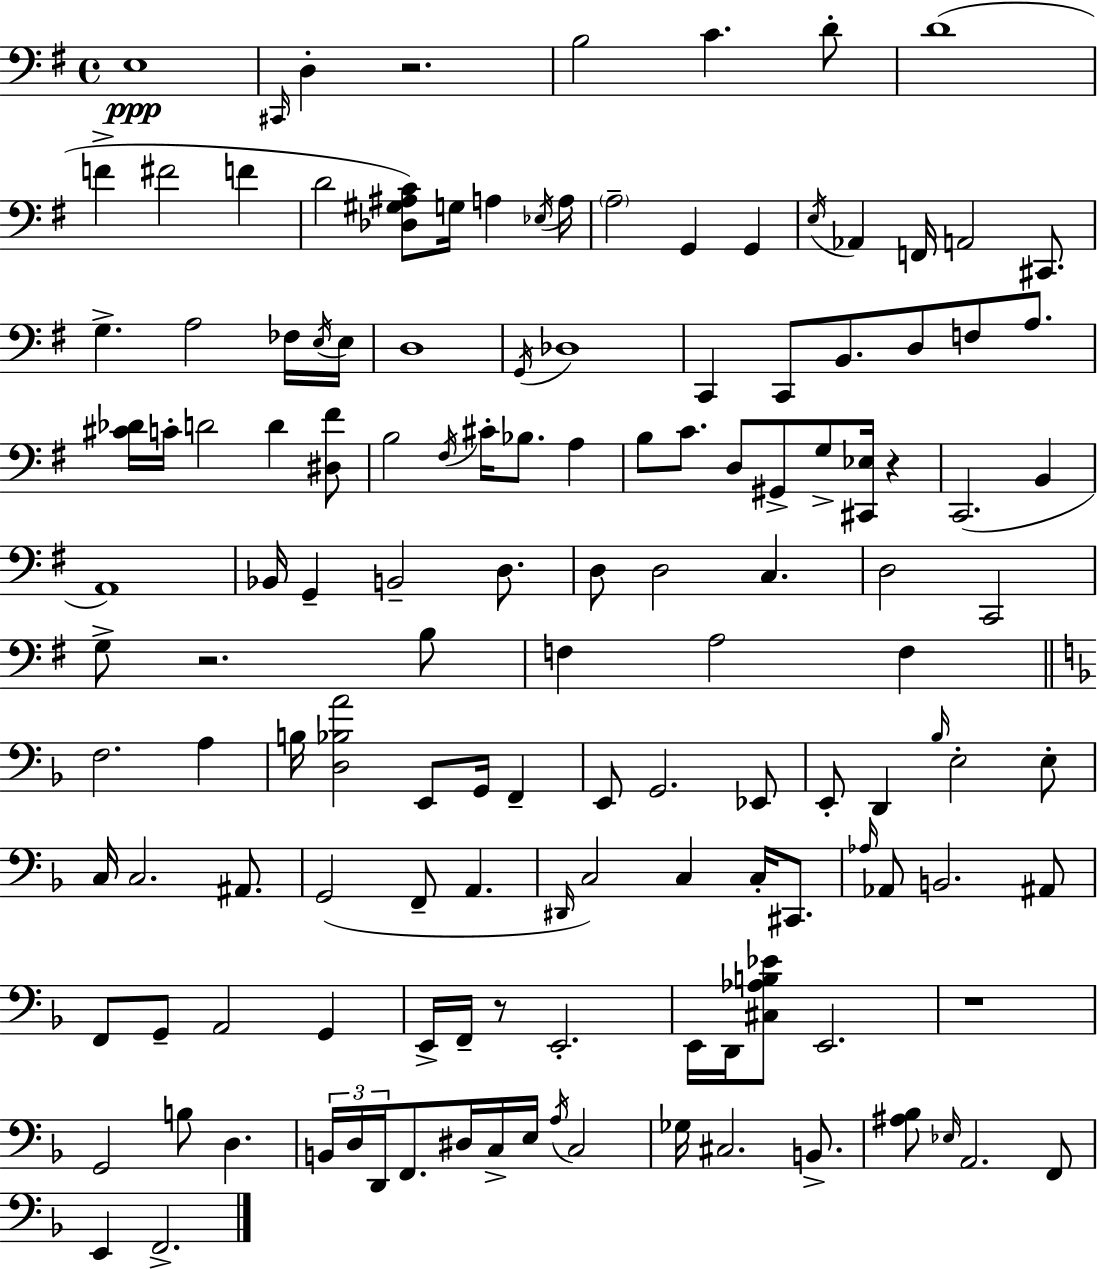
E3/w {C#2/s} D3/q R/h. B3/h C4/q. D4/e D4/w F4/q F#4/h F4/q D4/h [Db3,G#3,A#3,C4]/e G3/s A3/q {Eb3/s} A3/s A3/h G2/q G2/q {E3/s} Ab2/q F2/s A2/h C#2/e. G3/q. A3/h Fb3/s {E3/s} E3/s D3/w {G2/s} Db3/w C2/q C2/e B2/e. D3/e F3/e A3/e. [C#4,Db4]/s C4/s D4/h D4/q [D#3,F#4]/e B3/h {F#3/s} C#4/s Bb3/e. A3/q B3/e C4/e. D3/e G#2/e G3/e [C#2,Eb3]/s R/q C2/h. B2/q A2/w Bb2/s G2/q B2/h D3/e. D3/e D3/h C3/q. D3/h C2/h G3/e R/h. B3/e F3/q A3/h F3/q F3/h. A3/q B3/s [D3,Bb3,A4]/h E2/e G2/s F2/q E2/e G2/h. Eb2/e E2/e D2/q {Bb3/s} E3/h E3/e C3/s C3/h. A#2/e. G2/h F2/e A2/q. {D#2/s} C3/h C3/q C3/s C#2/e. {Ab3/s} Ab2/e B2/h. A#2/e F2/e G2/e A2/h G2/q E2/s F2/s R/e E2/h. E2/s D2/s [C#3,Ab3,B3,Eb4]/e E2/h. R/w G2/h B3/e D3/q. 3(B2/s D3/s D2/s) F2/e. D#3/s C3/s E3/s {A3/s} C3/h Gb3/s C#3/h. B2/e. [A#3,Bb3]/e {Eb3/s} A2/h. F2/e E2/q F2/h.